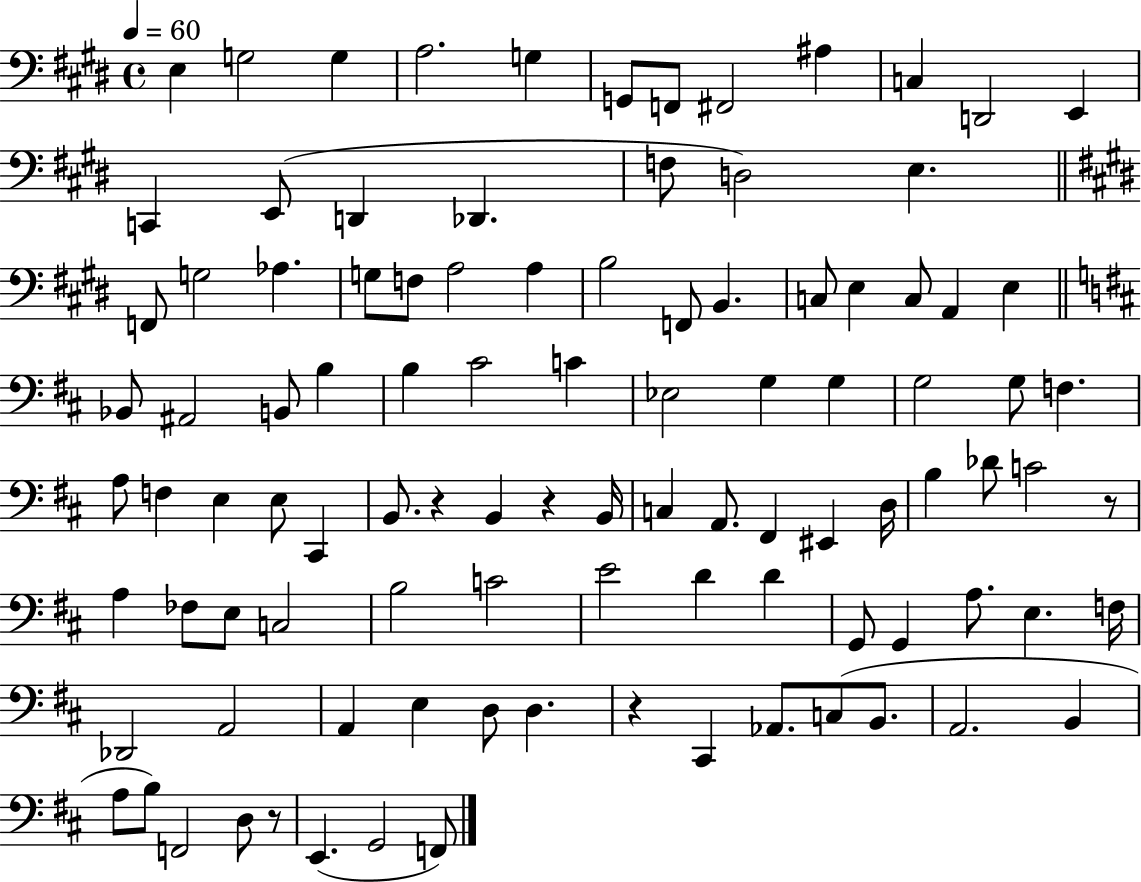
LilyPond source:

{
  \clef bass
  \time 4/4
  \defaultTimeSignature
  \key e \major
  \tempo 4 = 60
  e4 g2 g4 | a2. g4 | g,8 f,8 fis,2 ais4 | c4 d,2 e,4 | \break c,4 e,8( d,4 des,4. | f8 d2) e4. | \bar "||" \break \key e \major f,8 g2 aes4. | g8 f8 a2 a4 | b2 f,8 b,4. | c8 e4 c8 a,4 e4 | \break \bar "||" \break \key d \major bes,8 ais,2 b,8 b4 | b4 cis'2 c'4 | ees2 g4 g4 | g2 g8 f4. | \break a8 f4 e4 e8 cis,4 | b,8. r4 b,4 r4 b,16 | c4 a,8. fis,4 eis,4 d16 | b4 des'8 c'2 r8 | \break a4 fes8 e8 c2 | b2 c'2 | e'2 d'4 d'4 | g,8 g,4 a8. e4. f16 | \break des,2 a,2 | a,4 e4 d8 d4. | r4 cis,4 aes,8. c8( b,8. | a,2. b,4 | \break a8 b8) f,2 d8 r8 | e,4.( g,2 f,8) | \bar "|."
}